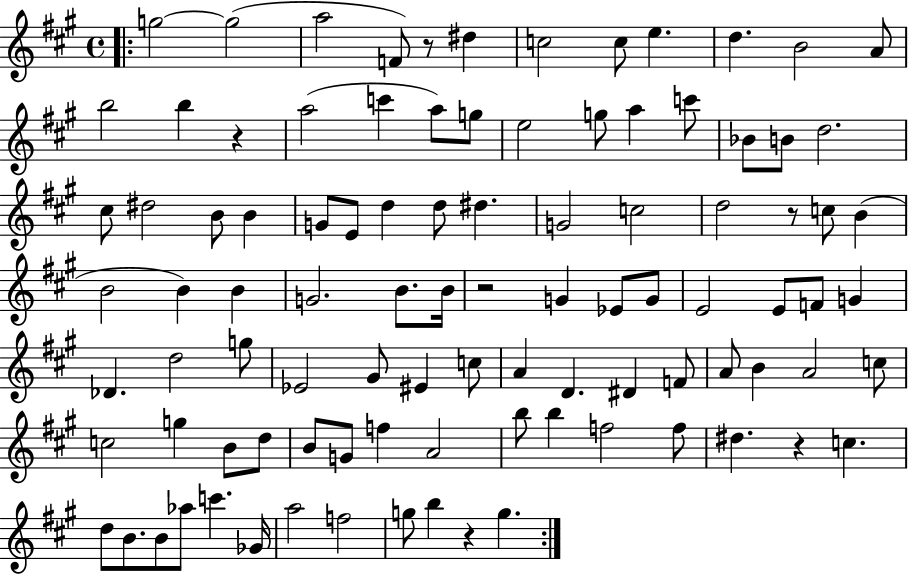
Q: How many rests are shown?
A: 6